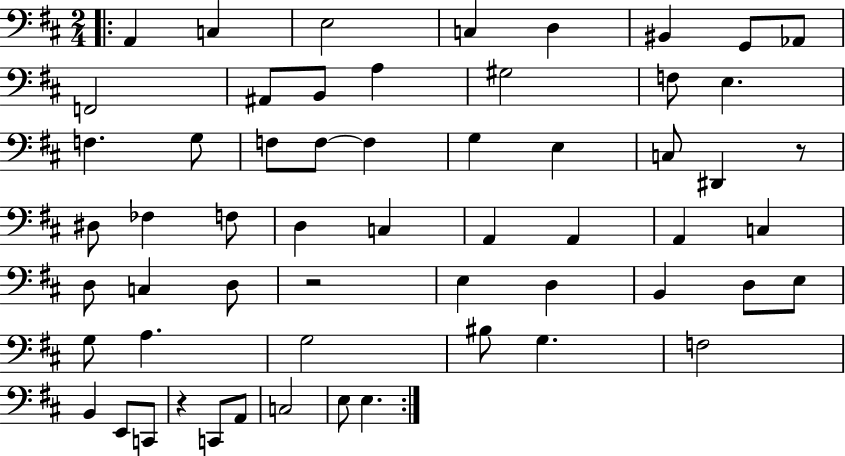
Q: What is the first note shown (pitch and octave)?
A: A2